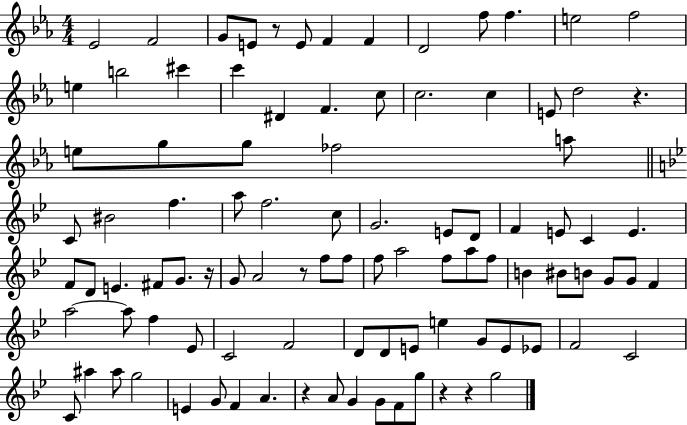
{
  \clef treble
  \numericTimeSignature
  \time 4/4
  \key ees \major
  ees'2 f'2 | g'8 e'8 r8 e'8 f'4 f'4 | d'2 f''8 f''4. | e''2 f''2 | \break e''4 b''2 cis'''4 | c'''4 dis'4 f'4. c''8 | c''2. c''4 | e'8 d''2 r4. | \break e''8 g''8 g''8 fes''2 a''8 | \bar "||" \break \key bes \major c'8 bis'2 f''4. | a''8 f''2. c''8 | g'2. e'8 d'8 | f'4 e'8 c'4 e'4. | \break f'8 d'8 e'4. fis'8 g'8. r16 | g'8 a'2 r8 f''8 f''8 | f''8 a''2 f''8 a''8 f''8 | b'4 bis'8 b'8 g'8 g'8 f'4 | \break a''2~ a''8 f''4 ees'8 | c'2 f'2 | d'8 d'8 e'8 e''4 g'8 e'8 ees'8 | f'2 c'2 | \break c'8 ais''4 ais''8 g''2 | e'4 g'8 f'4 a'4. | r4 a'8 g'4 g'8 f'8 g''8 | r4 r4 g''2 | \break \bar "|."
}